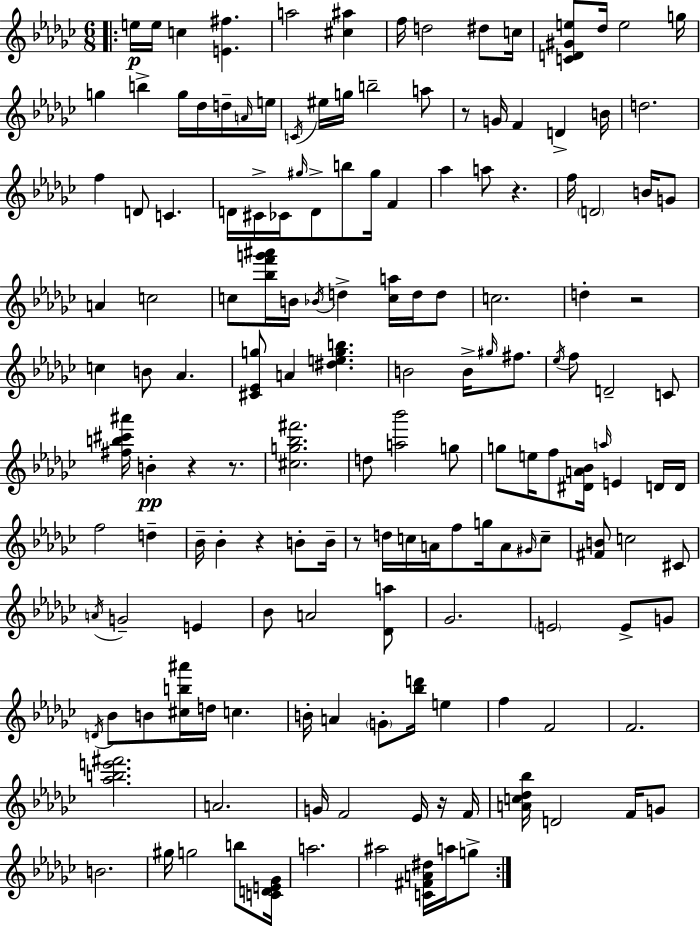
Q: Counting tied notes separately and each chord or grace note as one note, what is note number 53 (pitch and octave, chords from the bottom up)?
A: B4